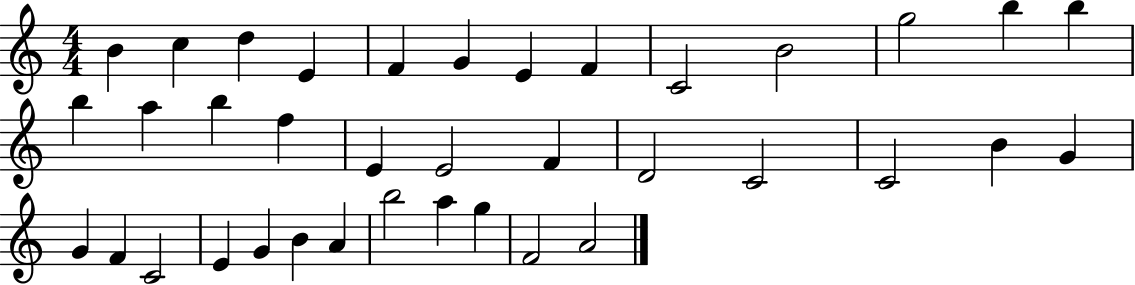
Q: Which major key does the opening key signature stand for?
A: C major